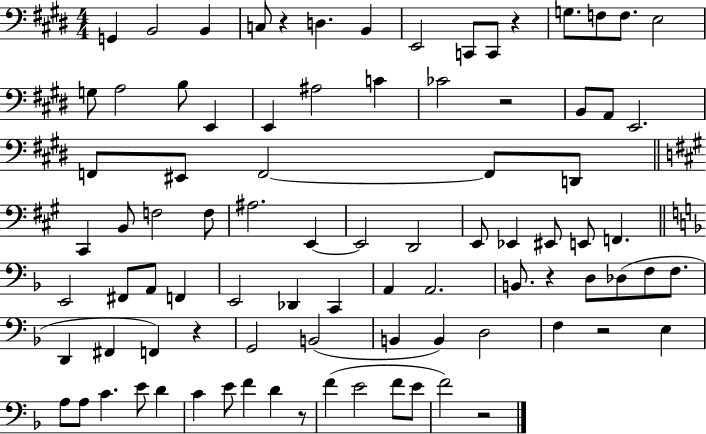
G2/q B2/h B2/q C3/e R/q D3/q. B2/q E2/h C2/e C2/e R/q G3/e. F3/e F3/e. E3/h G3/e A3/h B3/e E2/q E2/q A#3/h C4/q Cb4/h R/h B2/e A2/e E2/h. F2/e E#2/e F2/h F2/e D2/e C#2/q B2/e F3/h F3/e A#3/h. E2/q E2/h D2/h E2/e Eb2/q E#2/e E2/e F2/q. E2/h F#2/e A2/e F2/q E2/h Db2/q C2/q A2/q A2/h. B2/e. R/q D3/e Db3/e F3/e F3/e. D2/q F#2/q F2/q R/q G2/h B2/h B2/q B2/q D3/h F3/q R/h E3/q A3/e A3/e C4/q. E4/e D4/q C4/q E4/e F4/q D4/q R/e F4/q E4/h F4/e E4/e F4/h R/h